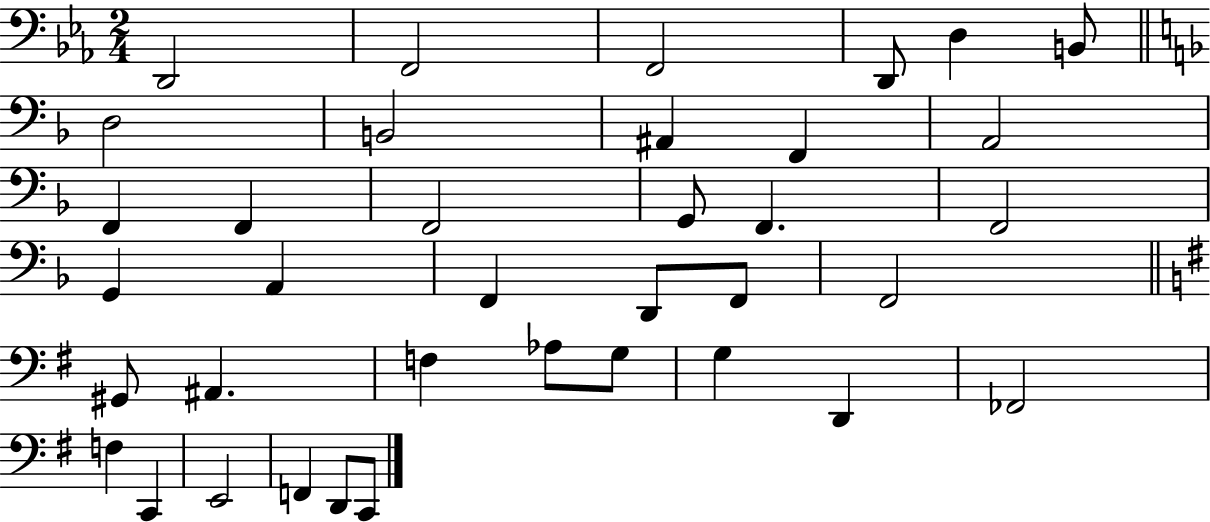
X:1
T:
M:2/4
L:1/8
K:Eb clef=bass
D,,4 | F,,4 | F,,4 | D,, D,2 =B,, ||
K:F clef=bass
D,4 | =B,,4 | ^A,,2 F,,2 | A,,4 |
F,,2 F,,2 | F,,4 | G,, F,,3 | F,,4 |
G,,2 A,,2 | F,,2 D,, F,, | F,,4 ||
K:G clef=bass
^G,, ^A,,3 | =F,2 _A, G, | G,2 D,,2 | _F,,4 |
=F,2 C,,2 | E,,4 | =F,,2 D,, C,, |]